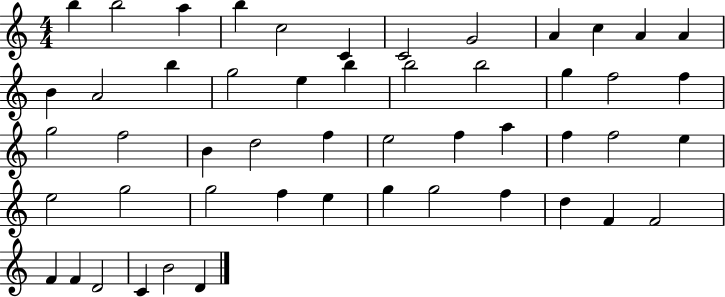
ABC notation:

X:1
T:
M:4/4
L:1/8
K:C
b2 b4 a2 | b2 c4 C2 | C4 G4 | A2 c2 A2 A2 |
B2 A4 b2 | g4 e2 b2 | b4 b4 | g2 f4 f2 |
g4 f4 | B2 d4 f2 | e4 f2 a2 | f2 f4 e2 |
e4 g4 | g4 f2 e2 | g2 g4 f2 | d2 F2 F4 |
F2 F2 D4 | C2 B4 D2 |]